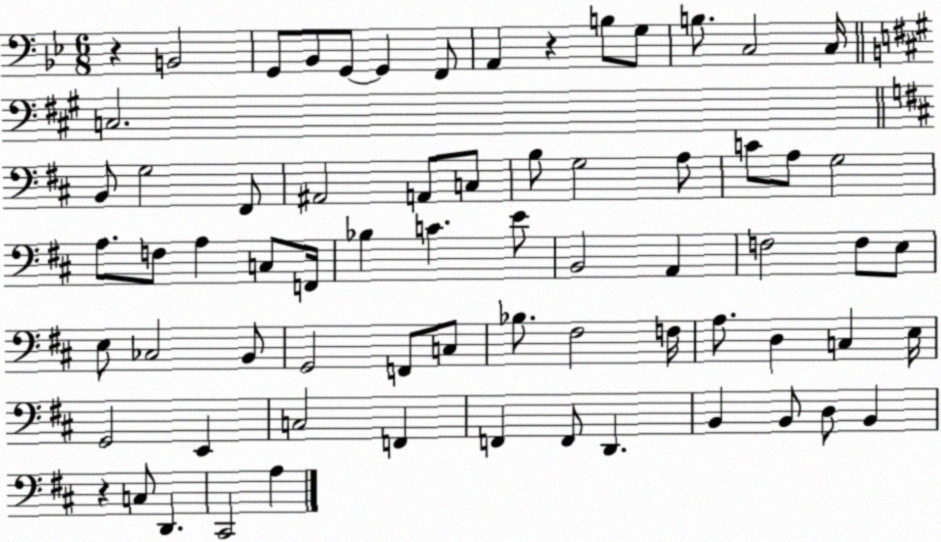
X:1
T:
M:6/8
L:1/8
K:Bb clef=bass
z2 =B,,4 | G,, B,, G,,- G,,2 F,, | A,,2 z2 =B, G, | =B,3/2 C,4 C,/2 ||
K:A clef=bass
=C,6 ||
K:D clef=bass
B,, G,4 F,, | ^A,,4 =A,, =C, | B, G,4 A, | =C A, G,4 |
A,3/2 =F, A,2 =C, =F,,/2 | _B,2 =C3 E | B,,4 A,,2 | =F,4 =F, E, |
E, _C,4 B,, | G,,4 =F,, =C, | _B,3/2 F,4 =F,/2 | A,3/2 D,2 =C,2 E,/2 |
G,,4 E,,2 | =C,4 =F,,2 | =F,,2 =F,, D,,3 | B,,2 B,, D, B,,2 |
z2 =C, D,,3 | C,,4 A,2 |]